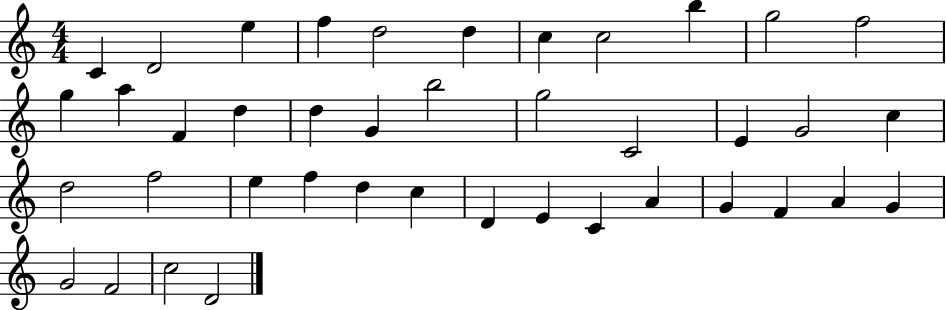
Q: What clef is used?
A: treble